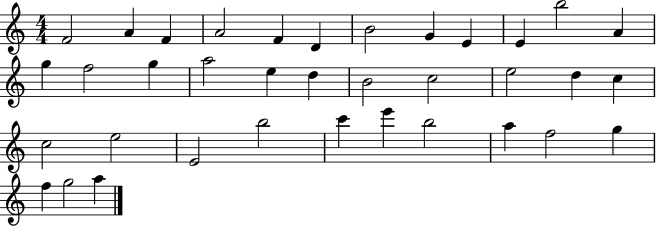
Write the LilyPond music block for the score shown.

{
  \clef treble
  \numericTimeSignature
  \time 4/4
  \key c \major
  f'2 a'4 f'4 | a'2 f'4 d'4 | b'2 g'4 e'4 | e'4 b''2 a'4 | \break g''4 f''2 g''4 | a''2 e''4 d''4 | b'2 c''2 | e''2 d''4 c''4 | \break c''2 e''2 | e'2 b''2 | c'''4 e'''4 b''2 | a''4 f''2 g''4 | \break f''4 g''2 a''4 | \bar "|."
}